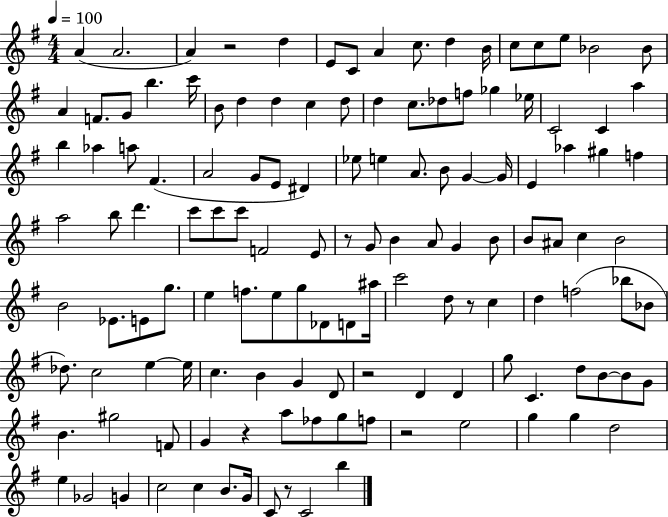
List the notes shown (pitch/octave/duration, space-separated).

A4/q A4/h. A4/q R/h D5/q E4/e C4/e A4/q C5/e. D5/q B4/s C5/e C5/e E5/e Bb4/h Bb4/e A4/q F4/e. G4/e B5/q. C6/s B4/e D5/q D5/q C5/q D5/e D5/q C5/e. Db5/e F5/e Gb5/q Eb5/s C4/h C4/q A5/q B5/q Ab5/q A5/e F#4/q. A4/h G4/e E4/e D#4/q Eb5/e E5/q A4/e. B4/e G4/q G4/s E4/q Ab5/q G#5/q F5/q A5/h B5/e D6/q. C6/e C6/e C6/e F4/h E4/e R/e G4/e B4/q A4/e G4/q B4/e B4/e A#4/e C5/q B4/h B4/h Eb4/e. E4/e G5/e. E5/q F5/e. E5/e G5/e Db4/e D4/e A#5/s C6/h D5/e R/e C5/q D5/q F5/h Bb5/e Bb4/e Db5/e. C5/h E5/q E5/s C5/q. B4/q G4/q D4/e R/h D4/q D4/q G5/e C4/q. D5/e B4/e B4/e G4/e B4/q. G#5/h F4/e G4/q R/q A5/e Fb5/e G5/e F5/e R/h E5/h G5/q G5/q D5/h E5/q Gb4/h G4/q C5/h C5/q B4/e. G4/s C4/e R/e C4/h B5/q